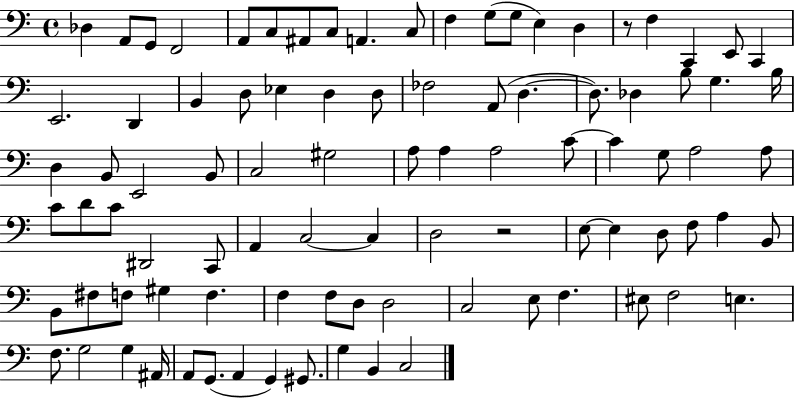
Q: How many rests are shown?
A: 2